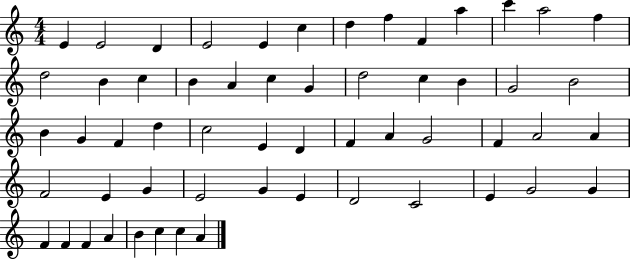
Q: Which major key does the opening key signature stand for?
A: C major